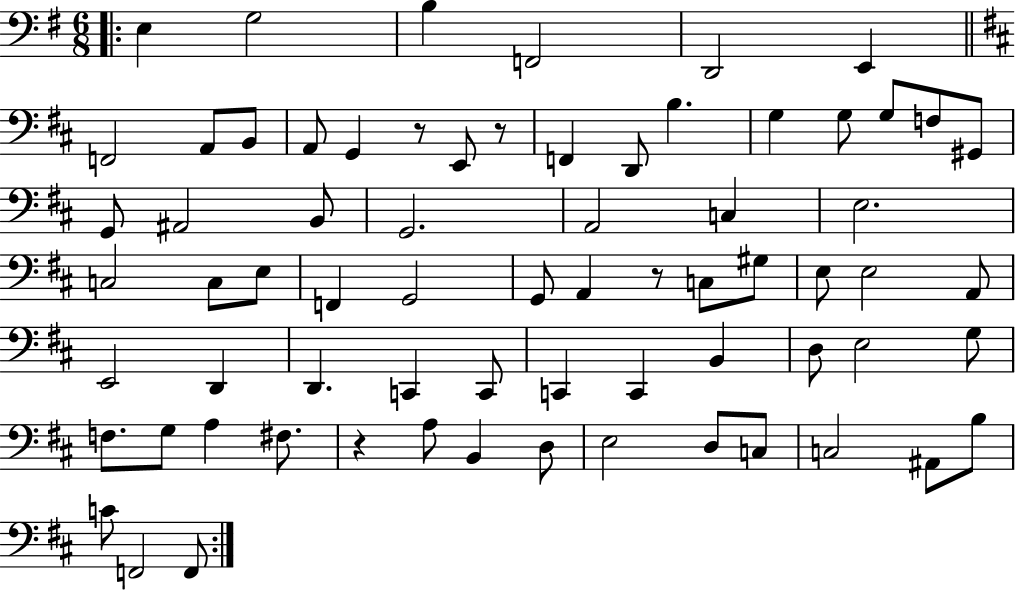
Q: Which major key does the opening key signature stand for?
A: G major